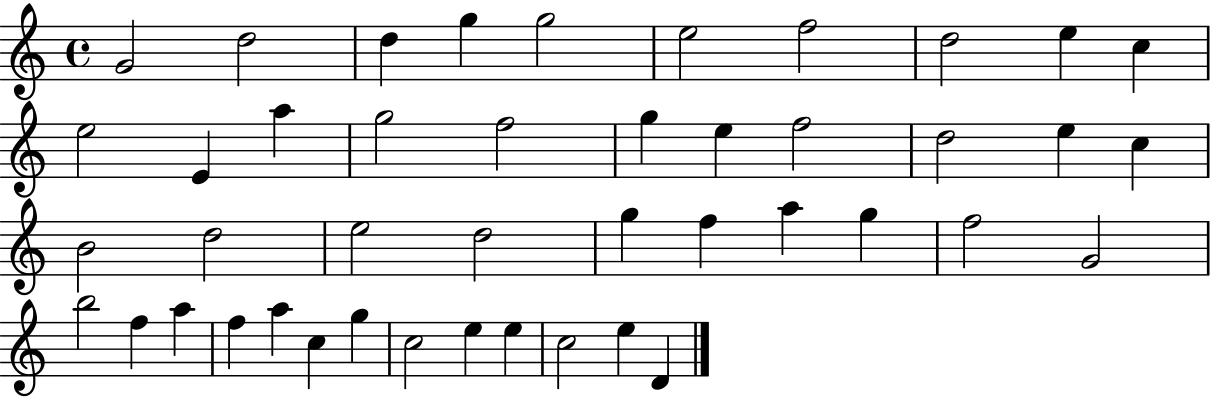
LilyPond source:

{
  \clef treble
  \time 4/4
  \defaultTimeSignature
  \key c \major
  g'2 d''2 | d''4 g''4 g''2 | e''2 f''2 | d''2 e''4 c''4 | \break e''2 e'4 a''4 | g''2 f''2 | g''4 e''4 f''2 | d''2 e''4 c''4 | \break b'2 d''2 | e''2 d''2 | g''4 f''4 a''4 g''4 | f''2 g'2 | \break b''2 f''4 a''4 | f''4 a''4 c''4 g''4 | c''2 e''4 e''4 | c''2 e''4 d'4 | \break \bar "|."
}